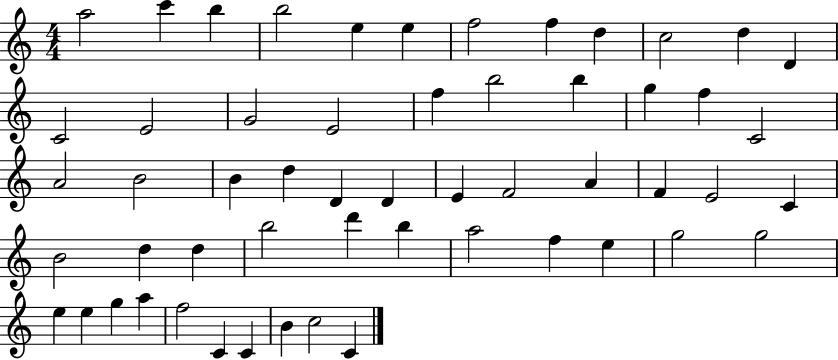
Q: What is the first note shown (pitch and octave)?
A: A5